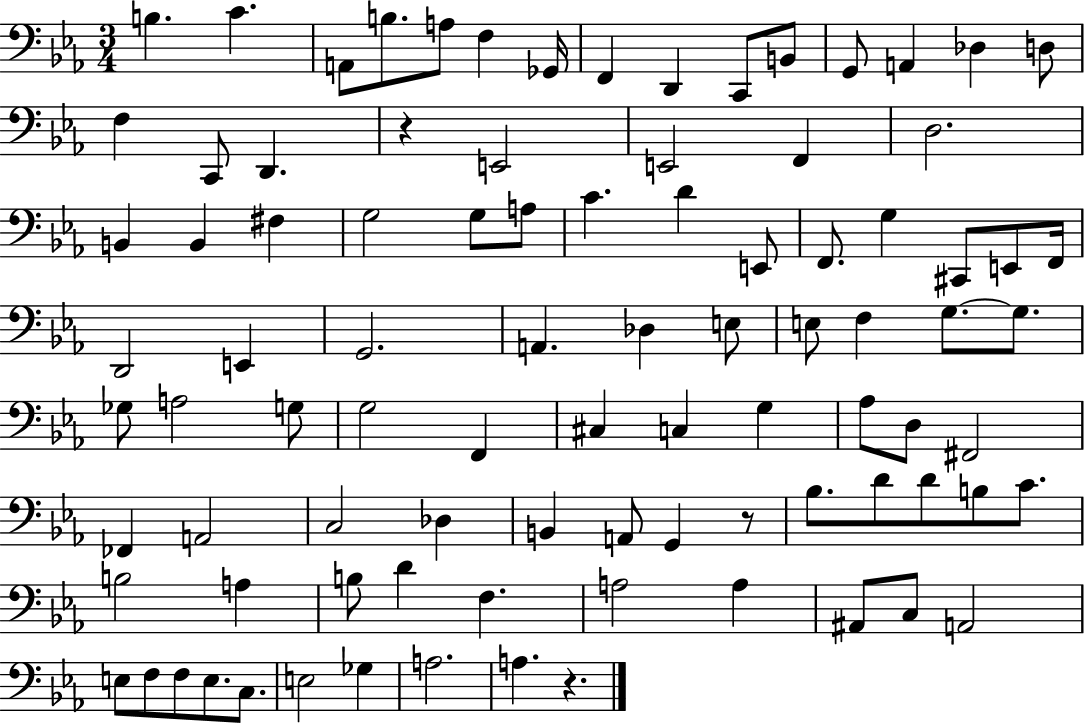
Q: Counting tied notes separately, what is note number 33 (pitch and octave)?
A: G3